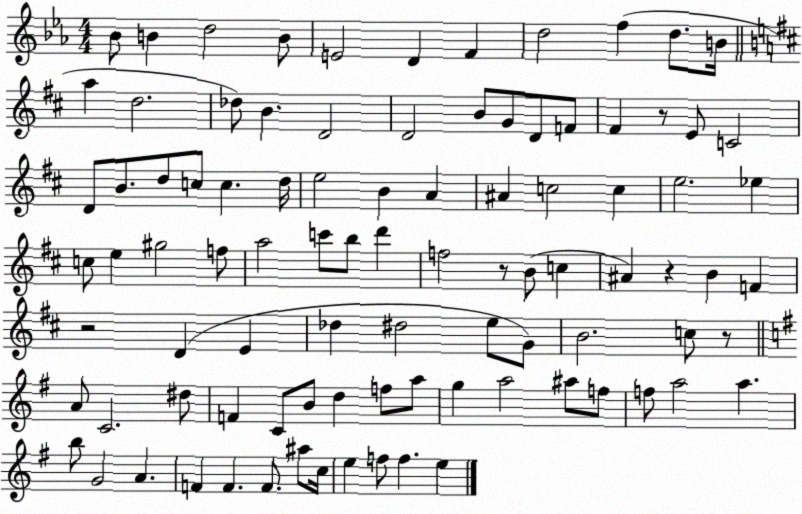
X:1
T:
M:4/4
L:1/8
K:Eb
B =B2 d4 =B | =E4 D2 F2 | d4 (f2 d3/2 =B/2 ||
K:D
a2 d6 | _d) B3 =D4 | D4 B G D =F | F2 z E =C4 |
D B3/2 d =c =c3 d/2 | e4 B2 A2 | ^A2 =c4 =c2 | e6 _e2 |
=c e2 ^g4 =f | a4 =c' b d'2 | =f4 z (B =c2 | ^A2) z2 B2 =F2 |
z4 (D2 E2 | _d2 ^d4 e G) | B6 =c z ||
K:G
A C6 ^d | =F2 C B d2 =f a | g2 a4 ^a =f | =f a4 a3 |
b G4 A3 | =F2 =F3 =F3/2 ^a c/2 | e2 =f =f3 e2 |]